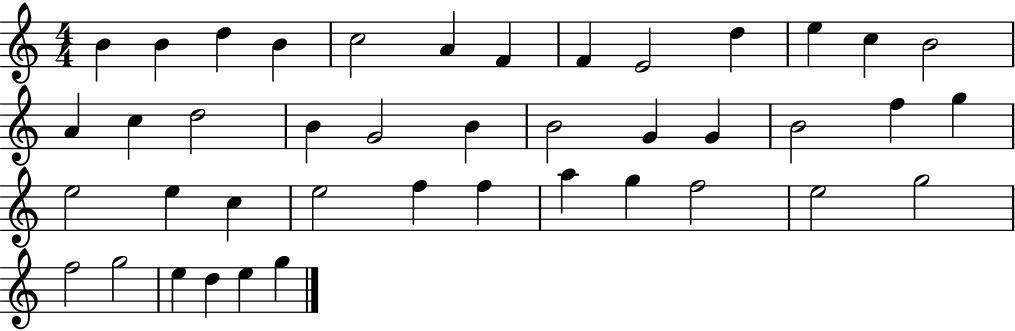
B4/q B4/q D5/q B4/q C5/h A4/q F4/q F4/q E4/h D5/q E5/q C5/q B4/h A4/q C5/q D5/h B4/q G4/h B4/q B4/h G4/q G4/q B4/h F5/q G5/q E5/h E5/q C5/q E5/h F5/q F5/q A5/q G5/q F5/h E5/h G5/h F5/h G5/h E5/q D5/q E5/q G5/q